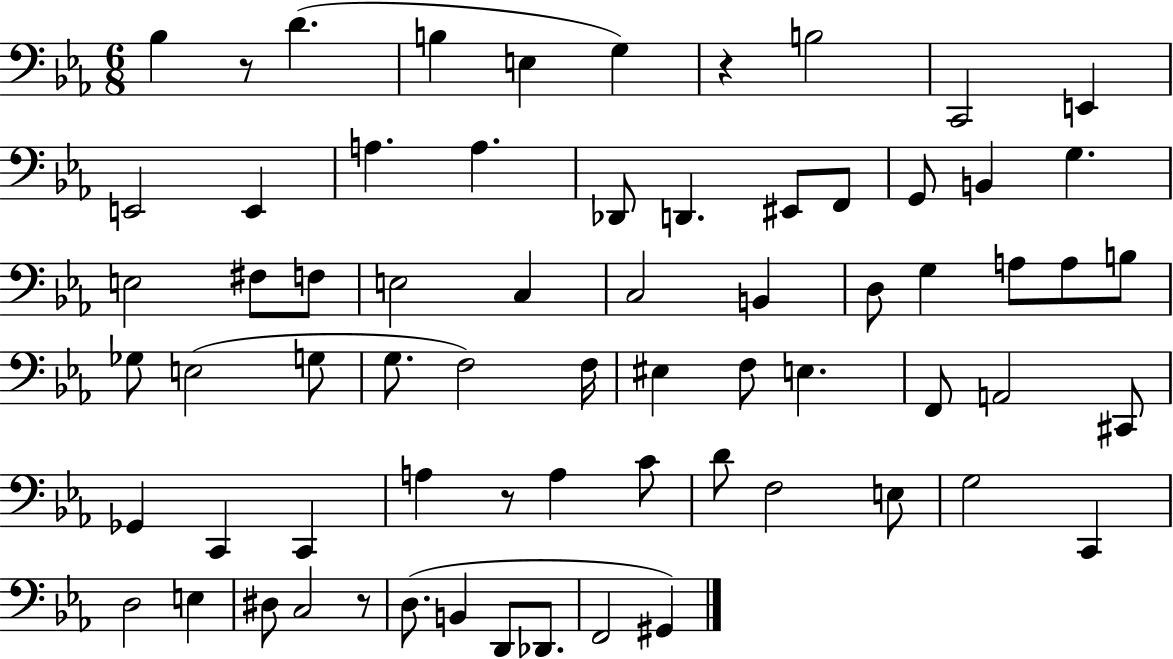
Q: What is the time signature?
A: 6/8